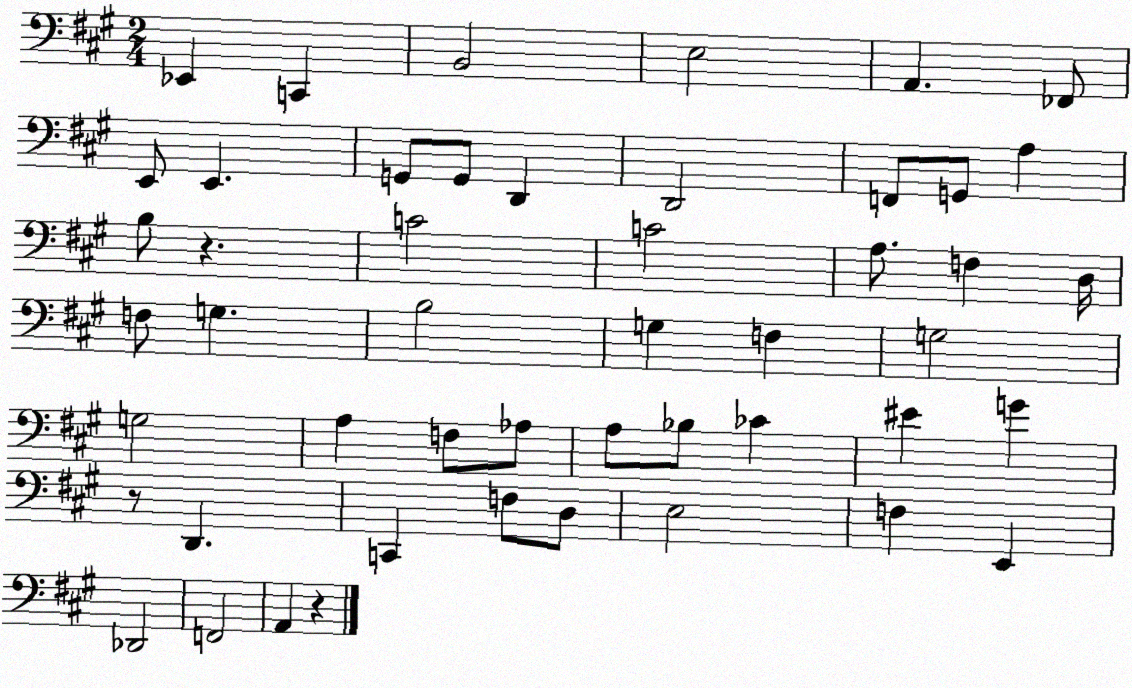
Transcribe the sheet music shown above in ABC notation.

X:1
T:
M:2/4
L:1/8
K:A clef=bass
_E,,2 =C,,2 | B,,4 | E,4 | A,,3 _F,, |
E,, E,,3 | =G,, =G,, D,,2 | D,,4 | =F,, =G,, A,2 |
B, z3 | =C4 | =C4 | A,3/2 =F,2 D,/2 |
=F, =G,3 | B,4 | =G,2 =F,2 | =G,4 |
=G,4 | A,2 =F, _A, | A, _B, _C2 | ^E2 =G2 |
z D,,3 | =C,,2 =F, D, | E,4 | =F,2 E,,2 |
_D,,4 | =F,,4 | A,,2 z2 |]